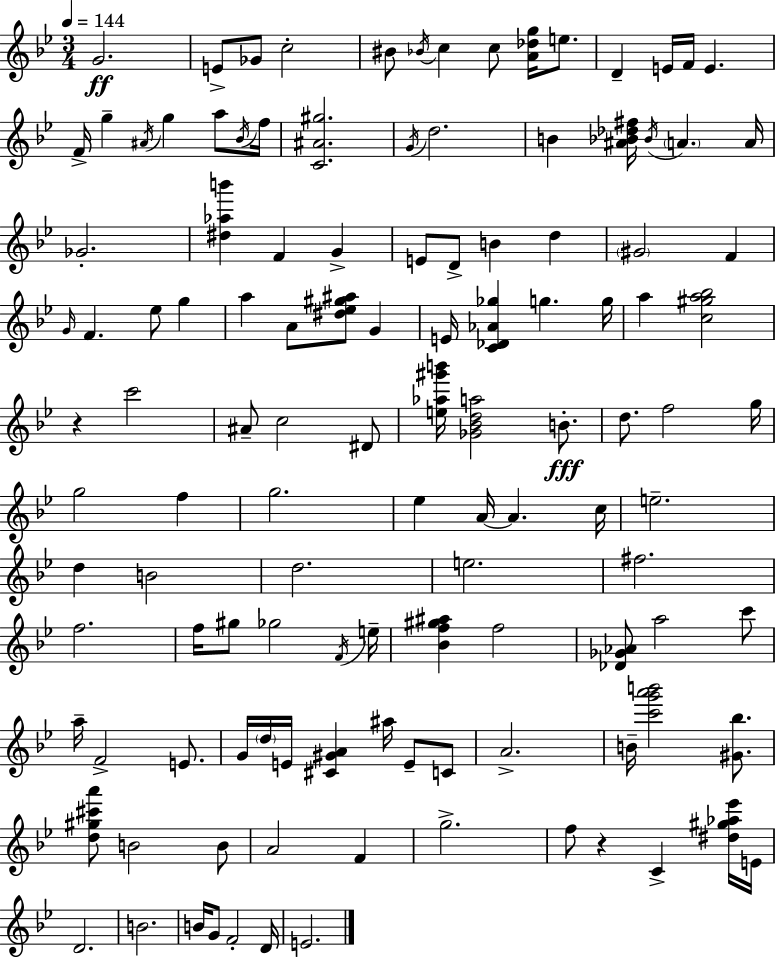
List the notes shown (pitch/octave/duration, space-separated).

G4/h. E4/e Gb4/e C5/h B#4/e {Bb4/s} C5/q C5/e [A4,Db5,G5]/s E5/e. D4/q E4/s F4/s E4/q. F4/s G5/q {A#4/s} G5/q A5/e {Bb4/s} F5/s [C4,A#4,G#5]/h. {G4/s} D5/h. B4/q [A#4,Bb4,Db5,F#5]/s {Bb4/s} A4/q. A4/s Gb4/h. [D#5,Ab5,B6]/q F4/q G4/q E4/e D4/e B4/q D5/q G#4/h F4/q {G4/s} F4/q. Eb5/e G5/q A5/q A4/e [D#5,Eb5,G#5,A#5]/e G4/q E4/s [C4,Db4,Ab4,Gb5]/q G5/q. G5/s A5/q [C5,G#5,A5,Bb5]/h R/q C6/h A#4/e C5/h D#4/e [E5,Ab5,G#6,B6]/s [Gb4,Bb4,D5,A5]/h B4/e. D5/e. F5/h G5/s G5/h F5/q G5/h. Eb5/q A4/s A4/q. C5/s E5/h. D5/q B4/h D5/h. E5/h. F#5/h. F5/h. F5/s G#5/e Gb5/h {F4/s} E5/s [Bb4,F5,G#5,A#5]/q F5/h [Db4,Gb4,Ab4]/e A5/h C6/e A5/s F4/h E4/e. G4/s D5/s E4/s [C#4,G#4,A4]/q A#5/s E4/e C4/e A4/h. B4/s [C6,G6,A6,B6]/h [G#4,Bb5]/e. [D5,G#5,C#6,A6]/e B4/h B4/e A4/h F4/q G5/h. F5/e R/q C4/q [D#5,G#5,Ab5,Eb6]/s E4/s D4/h. B4/h. B4/s G4/e F4/h D4/s E4/h.